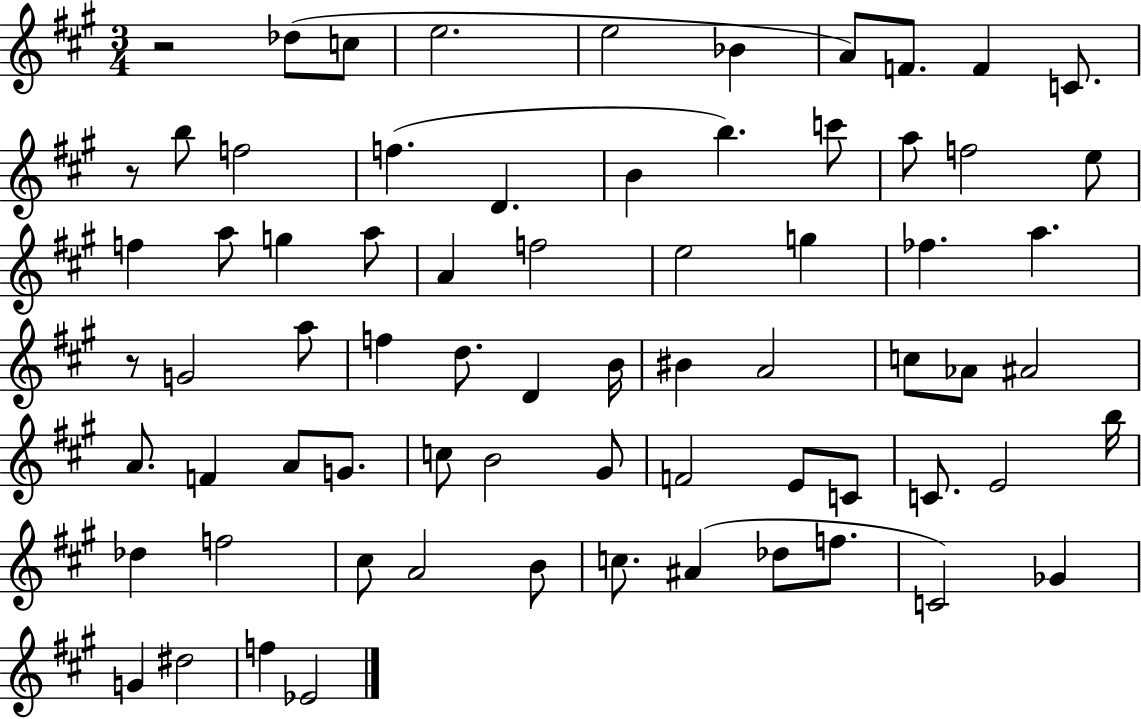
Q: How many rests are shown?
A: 3